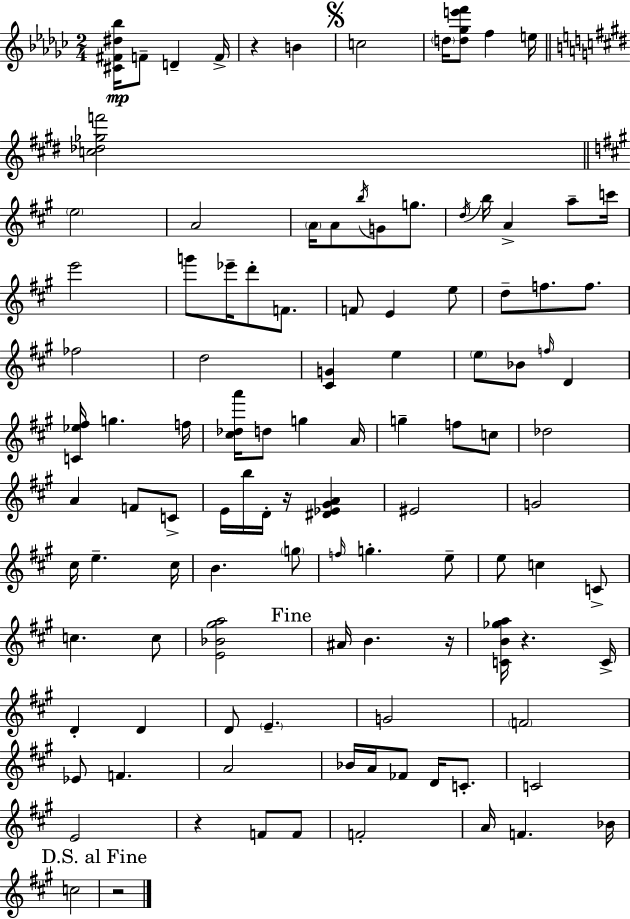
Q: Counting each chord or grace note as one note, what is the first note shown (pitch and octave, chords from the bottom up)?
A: [C#4,F#4,D#5,Bb5]